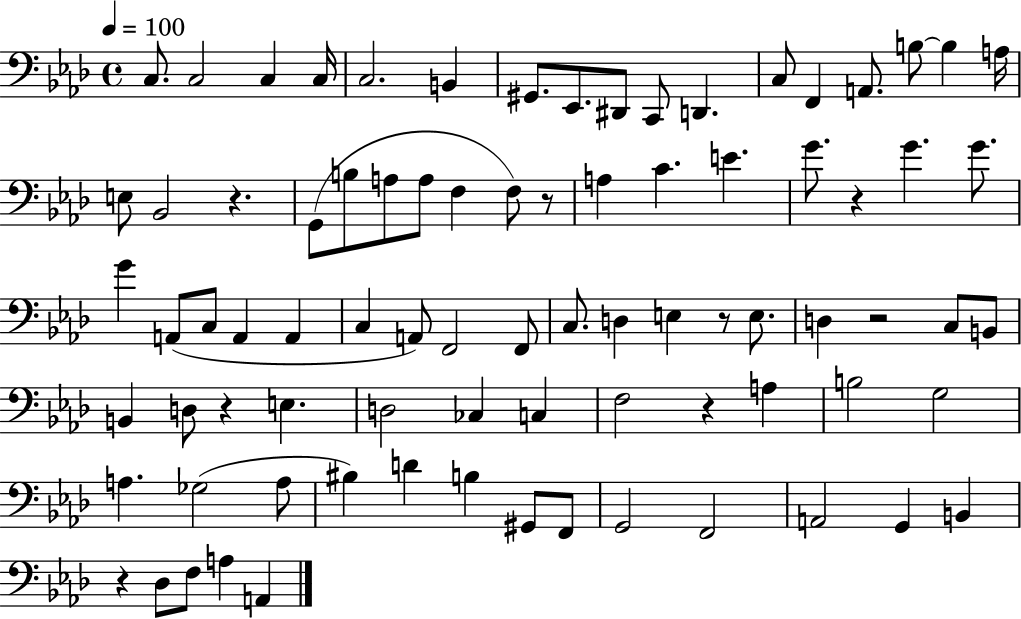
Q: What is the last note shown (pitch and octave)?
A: A2